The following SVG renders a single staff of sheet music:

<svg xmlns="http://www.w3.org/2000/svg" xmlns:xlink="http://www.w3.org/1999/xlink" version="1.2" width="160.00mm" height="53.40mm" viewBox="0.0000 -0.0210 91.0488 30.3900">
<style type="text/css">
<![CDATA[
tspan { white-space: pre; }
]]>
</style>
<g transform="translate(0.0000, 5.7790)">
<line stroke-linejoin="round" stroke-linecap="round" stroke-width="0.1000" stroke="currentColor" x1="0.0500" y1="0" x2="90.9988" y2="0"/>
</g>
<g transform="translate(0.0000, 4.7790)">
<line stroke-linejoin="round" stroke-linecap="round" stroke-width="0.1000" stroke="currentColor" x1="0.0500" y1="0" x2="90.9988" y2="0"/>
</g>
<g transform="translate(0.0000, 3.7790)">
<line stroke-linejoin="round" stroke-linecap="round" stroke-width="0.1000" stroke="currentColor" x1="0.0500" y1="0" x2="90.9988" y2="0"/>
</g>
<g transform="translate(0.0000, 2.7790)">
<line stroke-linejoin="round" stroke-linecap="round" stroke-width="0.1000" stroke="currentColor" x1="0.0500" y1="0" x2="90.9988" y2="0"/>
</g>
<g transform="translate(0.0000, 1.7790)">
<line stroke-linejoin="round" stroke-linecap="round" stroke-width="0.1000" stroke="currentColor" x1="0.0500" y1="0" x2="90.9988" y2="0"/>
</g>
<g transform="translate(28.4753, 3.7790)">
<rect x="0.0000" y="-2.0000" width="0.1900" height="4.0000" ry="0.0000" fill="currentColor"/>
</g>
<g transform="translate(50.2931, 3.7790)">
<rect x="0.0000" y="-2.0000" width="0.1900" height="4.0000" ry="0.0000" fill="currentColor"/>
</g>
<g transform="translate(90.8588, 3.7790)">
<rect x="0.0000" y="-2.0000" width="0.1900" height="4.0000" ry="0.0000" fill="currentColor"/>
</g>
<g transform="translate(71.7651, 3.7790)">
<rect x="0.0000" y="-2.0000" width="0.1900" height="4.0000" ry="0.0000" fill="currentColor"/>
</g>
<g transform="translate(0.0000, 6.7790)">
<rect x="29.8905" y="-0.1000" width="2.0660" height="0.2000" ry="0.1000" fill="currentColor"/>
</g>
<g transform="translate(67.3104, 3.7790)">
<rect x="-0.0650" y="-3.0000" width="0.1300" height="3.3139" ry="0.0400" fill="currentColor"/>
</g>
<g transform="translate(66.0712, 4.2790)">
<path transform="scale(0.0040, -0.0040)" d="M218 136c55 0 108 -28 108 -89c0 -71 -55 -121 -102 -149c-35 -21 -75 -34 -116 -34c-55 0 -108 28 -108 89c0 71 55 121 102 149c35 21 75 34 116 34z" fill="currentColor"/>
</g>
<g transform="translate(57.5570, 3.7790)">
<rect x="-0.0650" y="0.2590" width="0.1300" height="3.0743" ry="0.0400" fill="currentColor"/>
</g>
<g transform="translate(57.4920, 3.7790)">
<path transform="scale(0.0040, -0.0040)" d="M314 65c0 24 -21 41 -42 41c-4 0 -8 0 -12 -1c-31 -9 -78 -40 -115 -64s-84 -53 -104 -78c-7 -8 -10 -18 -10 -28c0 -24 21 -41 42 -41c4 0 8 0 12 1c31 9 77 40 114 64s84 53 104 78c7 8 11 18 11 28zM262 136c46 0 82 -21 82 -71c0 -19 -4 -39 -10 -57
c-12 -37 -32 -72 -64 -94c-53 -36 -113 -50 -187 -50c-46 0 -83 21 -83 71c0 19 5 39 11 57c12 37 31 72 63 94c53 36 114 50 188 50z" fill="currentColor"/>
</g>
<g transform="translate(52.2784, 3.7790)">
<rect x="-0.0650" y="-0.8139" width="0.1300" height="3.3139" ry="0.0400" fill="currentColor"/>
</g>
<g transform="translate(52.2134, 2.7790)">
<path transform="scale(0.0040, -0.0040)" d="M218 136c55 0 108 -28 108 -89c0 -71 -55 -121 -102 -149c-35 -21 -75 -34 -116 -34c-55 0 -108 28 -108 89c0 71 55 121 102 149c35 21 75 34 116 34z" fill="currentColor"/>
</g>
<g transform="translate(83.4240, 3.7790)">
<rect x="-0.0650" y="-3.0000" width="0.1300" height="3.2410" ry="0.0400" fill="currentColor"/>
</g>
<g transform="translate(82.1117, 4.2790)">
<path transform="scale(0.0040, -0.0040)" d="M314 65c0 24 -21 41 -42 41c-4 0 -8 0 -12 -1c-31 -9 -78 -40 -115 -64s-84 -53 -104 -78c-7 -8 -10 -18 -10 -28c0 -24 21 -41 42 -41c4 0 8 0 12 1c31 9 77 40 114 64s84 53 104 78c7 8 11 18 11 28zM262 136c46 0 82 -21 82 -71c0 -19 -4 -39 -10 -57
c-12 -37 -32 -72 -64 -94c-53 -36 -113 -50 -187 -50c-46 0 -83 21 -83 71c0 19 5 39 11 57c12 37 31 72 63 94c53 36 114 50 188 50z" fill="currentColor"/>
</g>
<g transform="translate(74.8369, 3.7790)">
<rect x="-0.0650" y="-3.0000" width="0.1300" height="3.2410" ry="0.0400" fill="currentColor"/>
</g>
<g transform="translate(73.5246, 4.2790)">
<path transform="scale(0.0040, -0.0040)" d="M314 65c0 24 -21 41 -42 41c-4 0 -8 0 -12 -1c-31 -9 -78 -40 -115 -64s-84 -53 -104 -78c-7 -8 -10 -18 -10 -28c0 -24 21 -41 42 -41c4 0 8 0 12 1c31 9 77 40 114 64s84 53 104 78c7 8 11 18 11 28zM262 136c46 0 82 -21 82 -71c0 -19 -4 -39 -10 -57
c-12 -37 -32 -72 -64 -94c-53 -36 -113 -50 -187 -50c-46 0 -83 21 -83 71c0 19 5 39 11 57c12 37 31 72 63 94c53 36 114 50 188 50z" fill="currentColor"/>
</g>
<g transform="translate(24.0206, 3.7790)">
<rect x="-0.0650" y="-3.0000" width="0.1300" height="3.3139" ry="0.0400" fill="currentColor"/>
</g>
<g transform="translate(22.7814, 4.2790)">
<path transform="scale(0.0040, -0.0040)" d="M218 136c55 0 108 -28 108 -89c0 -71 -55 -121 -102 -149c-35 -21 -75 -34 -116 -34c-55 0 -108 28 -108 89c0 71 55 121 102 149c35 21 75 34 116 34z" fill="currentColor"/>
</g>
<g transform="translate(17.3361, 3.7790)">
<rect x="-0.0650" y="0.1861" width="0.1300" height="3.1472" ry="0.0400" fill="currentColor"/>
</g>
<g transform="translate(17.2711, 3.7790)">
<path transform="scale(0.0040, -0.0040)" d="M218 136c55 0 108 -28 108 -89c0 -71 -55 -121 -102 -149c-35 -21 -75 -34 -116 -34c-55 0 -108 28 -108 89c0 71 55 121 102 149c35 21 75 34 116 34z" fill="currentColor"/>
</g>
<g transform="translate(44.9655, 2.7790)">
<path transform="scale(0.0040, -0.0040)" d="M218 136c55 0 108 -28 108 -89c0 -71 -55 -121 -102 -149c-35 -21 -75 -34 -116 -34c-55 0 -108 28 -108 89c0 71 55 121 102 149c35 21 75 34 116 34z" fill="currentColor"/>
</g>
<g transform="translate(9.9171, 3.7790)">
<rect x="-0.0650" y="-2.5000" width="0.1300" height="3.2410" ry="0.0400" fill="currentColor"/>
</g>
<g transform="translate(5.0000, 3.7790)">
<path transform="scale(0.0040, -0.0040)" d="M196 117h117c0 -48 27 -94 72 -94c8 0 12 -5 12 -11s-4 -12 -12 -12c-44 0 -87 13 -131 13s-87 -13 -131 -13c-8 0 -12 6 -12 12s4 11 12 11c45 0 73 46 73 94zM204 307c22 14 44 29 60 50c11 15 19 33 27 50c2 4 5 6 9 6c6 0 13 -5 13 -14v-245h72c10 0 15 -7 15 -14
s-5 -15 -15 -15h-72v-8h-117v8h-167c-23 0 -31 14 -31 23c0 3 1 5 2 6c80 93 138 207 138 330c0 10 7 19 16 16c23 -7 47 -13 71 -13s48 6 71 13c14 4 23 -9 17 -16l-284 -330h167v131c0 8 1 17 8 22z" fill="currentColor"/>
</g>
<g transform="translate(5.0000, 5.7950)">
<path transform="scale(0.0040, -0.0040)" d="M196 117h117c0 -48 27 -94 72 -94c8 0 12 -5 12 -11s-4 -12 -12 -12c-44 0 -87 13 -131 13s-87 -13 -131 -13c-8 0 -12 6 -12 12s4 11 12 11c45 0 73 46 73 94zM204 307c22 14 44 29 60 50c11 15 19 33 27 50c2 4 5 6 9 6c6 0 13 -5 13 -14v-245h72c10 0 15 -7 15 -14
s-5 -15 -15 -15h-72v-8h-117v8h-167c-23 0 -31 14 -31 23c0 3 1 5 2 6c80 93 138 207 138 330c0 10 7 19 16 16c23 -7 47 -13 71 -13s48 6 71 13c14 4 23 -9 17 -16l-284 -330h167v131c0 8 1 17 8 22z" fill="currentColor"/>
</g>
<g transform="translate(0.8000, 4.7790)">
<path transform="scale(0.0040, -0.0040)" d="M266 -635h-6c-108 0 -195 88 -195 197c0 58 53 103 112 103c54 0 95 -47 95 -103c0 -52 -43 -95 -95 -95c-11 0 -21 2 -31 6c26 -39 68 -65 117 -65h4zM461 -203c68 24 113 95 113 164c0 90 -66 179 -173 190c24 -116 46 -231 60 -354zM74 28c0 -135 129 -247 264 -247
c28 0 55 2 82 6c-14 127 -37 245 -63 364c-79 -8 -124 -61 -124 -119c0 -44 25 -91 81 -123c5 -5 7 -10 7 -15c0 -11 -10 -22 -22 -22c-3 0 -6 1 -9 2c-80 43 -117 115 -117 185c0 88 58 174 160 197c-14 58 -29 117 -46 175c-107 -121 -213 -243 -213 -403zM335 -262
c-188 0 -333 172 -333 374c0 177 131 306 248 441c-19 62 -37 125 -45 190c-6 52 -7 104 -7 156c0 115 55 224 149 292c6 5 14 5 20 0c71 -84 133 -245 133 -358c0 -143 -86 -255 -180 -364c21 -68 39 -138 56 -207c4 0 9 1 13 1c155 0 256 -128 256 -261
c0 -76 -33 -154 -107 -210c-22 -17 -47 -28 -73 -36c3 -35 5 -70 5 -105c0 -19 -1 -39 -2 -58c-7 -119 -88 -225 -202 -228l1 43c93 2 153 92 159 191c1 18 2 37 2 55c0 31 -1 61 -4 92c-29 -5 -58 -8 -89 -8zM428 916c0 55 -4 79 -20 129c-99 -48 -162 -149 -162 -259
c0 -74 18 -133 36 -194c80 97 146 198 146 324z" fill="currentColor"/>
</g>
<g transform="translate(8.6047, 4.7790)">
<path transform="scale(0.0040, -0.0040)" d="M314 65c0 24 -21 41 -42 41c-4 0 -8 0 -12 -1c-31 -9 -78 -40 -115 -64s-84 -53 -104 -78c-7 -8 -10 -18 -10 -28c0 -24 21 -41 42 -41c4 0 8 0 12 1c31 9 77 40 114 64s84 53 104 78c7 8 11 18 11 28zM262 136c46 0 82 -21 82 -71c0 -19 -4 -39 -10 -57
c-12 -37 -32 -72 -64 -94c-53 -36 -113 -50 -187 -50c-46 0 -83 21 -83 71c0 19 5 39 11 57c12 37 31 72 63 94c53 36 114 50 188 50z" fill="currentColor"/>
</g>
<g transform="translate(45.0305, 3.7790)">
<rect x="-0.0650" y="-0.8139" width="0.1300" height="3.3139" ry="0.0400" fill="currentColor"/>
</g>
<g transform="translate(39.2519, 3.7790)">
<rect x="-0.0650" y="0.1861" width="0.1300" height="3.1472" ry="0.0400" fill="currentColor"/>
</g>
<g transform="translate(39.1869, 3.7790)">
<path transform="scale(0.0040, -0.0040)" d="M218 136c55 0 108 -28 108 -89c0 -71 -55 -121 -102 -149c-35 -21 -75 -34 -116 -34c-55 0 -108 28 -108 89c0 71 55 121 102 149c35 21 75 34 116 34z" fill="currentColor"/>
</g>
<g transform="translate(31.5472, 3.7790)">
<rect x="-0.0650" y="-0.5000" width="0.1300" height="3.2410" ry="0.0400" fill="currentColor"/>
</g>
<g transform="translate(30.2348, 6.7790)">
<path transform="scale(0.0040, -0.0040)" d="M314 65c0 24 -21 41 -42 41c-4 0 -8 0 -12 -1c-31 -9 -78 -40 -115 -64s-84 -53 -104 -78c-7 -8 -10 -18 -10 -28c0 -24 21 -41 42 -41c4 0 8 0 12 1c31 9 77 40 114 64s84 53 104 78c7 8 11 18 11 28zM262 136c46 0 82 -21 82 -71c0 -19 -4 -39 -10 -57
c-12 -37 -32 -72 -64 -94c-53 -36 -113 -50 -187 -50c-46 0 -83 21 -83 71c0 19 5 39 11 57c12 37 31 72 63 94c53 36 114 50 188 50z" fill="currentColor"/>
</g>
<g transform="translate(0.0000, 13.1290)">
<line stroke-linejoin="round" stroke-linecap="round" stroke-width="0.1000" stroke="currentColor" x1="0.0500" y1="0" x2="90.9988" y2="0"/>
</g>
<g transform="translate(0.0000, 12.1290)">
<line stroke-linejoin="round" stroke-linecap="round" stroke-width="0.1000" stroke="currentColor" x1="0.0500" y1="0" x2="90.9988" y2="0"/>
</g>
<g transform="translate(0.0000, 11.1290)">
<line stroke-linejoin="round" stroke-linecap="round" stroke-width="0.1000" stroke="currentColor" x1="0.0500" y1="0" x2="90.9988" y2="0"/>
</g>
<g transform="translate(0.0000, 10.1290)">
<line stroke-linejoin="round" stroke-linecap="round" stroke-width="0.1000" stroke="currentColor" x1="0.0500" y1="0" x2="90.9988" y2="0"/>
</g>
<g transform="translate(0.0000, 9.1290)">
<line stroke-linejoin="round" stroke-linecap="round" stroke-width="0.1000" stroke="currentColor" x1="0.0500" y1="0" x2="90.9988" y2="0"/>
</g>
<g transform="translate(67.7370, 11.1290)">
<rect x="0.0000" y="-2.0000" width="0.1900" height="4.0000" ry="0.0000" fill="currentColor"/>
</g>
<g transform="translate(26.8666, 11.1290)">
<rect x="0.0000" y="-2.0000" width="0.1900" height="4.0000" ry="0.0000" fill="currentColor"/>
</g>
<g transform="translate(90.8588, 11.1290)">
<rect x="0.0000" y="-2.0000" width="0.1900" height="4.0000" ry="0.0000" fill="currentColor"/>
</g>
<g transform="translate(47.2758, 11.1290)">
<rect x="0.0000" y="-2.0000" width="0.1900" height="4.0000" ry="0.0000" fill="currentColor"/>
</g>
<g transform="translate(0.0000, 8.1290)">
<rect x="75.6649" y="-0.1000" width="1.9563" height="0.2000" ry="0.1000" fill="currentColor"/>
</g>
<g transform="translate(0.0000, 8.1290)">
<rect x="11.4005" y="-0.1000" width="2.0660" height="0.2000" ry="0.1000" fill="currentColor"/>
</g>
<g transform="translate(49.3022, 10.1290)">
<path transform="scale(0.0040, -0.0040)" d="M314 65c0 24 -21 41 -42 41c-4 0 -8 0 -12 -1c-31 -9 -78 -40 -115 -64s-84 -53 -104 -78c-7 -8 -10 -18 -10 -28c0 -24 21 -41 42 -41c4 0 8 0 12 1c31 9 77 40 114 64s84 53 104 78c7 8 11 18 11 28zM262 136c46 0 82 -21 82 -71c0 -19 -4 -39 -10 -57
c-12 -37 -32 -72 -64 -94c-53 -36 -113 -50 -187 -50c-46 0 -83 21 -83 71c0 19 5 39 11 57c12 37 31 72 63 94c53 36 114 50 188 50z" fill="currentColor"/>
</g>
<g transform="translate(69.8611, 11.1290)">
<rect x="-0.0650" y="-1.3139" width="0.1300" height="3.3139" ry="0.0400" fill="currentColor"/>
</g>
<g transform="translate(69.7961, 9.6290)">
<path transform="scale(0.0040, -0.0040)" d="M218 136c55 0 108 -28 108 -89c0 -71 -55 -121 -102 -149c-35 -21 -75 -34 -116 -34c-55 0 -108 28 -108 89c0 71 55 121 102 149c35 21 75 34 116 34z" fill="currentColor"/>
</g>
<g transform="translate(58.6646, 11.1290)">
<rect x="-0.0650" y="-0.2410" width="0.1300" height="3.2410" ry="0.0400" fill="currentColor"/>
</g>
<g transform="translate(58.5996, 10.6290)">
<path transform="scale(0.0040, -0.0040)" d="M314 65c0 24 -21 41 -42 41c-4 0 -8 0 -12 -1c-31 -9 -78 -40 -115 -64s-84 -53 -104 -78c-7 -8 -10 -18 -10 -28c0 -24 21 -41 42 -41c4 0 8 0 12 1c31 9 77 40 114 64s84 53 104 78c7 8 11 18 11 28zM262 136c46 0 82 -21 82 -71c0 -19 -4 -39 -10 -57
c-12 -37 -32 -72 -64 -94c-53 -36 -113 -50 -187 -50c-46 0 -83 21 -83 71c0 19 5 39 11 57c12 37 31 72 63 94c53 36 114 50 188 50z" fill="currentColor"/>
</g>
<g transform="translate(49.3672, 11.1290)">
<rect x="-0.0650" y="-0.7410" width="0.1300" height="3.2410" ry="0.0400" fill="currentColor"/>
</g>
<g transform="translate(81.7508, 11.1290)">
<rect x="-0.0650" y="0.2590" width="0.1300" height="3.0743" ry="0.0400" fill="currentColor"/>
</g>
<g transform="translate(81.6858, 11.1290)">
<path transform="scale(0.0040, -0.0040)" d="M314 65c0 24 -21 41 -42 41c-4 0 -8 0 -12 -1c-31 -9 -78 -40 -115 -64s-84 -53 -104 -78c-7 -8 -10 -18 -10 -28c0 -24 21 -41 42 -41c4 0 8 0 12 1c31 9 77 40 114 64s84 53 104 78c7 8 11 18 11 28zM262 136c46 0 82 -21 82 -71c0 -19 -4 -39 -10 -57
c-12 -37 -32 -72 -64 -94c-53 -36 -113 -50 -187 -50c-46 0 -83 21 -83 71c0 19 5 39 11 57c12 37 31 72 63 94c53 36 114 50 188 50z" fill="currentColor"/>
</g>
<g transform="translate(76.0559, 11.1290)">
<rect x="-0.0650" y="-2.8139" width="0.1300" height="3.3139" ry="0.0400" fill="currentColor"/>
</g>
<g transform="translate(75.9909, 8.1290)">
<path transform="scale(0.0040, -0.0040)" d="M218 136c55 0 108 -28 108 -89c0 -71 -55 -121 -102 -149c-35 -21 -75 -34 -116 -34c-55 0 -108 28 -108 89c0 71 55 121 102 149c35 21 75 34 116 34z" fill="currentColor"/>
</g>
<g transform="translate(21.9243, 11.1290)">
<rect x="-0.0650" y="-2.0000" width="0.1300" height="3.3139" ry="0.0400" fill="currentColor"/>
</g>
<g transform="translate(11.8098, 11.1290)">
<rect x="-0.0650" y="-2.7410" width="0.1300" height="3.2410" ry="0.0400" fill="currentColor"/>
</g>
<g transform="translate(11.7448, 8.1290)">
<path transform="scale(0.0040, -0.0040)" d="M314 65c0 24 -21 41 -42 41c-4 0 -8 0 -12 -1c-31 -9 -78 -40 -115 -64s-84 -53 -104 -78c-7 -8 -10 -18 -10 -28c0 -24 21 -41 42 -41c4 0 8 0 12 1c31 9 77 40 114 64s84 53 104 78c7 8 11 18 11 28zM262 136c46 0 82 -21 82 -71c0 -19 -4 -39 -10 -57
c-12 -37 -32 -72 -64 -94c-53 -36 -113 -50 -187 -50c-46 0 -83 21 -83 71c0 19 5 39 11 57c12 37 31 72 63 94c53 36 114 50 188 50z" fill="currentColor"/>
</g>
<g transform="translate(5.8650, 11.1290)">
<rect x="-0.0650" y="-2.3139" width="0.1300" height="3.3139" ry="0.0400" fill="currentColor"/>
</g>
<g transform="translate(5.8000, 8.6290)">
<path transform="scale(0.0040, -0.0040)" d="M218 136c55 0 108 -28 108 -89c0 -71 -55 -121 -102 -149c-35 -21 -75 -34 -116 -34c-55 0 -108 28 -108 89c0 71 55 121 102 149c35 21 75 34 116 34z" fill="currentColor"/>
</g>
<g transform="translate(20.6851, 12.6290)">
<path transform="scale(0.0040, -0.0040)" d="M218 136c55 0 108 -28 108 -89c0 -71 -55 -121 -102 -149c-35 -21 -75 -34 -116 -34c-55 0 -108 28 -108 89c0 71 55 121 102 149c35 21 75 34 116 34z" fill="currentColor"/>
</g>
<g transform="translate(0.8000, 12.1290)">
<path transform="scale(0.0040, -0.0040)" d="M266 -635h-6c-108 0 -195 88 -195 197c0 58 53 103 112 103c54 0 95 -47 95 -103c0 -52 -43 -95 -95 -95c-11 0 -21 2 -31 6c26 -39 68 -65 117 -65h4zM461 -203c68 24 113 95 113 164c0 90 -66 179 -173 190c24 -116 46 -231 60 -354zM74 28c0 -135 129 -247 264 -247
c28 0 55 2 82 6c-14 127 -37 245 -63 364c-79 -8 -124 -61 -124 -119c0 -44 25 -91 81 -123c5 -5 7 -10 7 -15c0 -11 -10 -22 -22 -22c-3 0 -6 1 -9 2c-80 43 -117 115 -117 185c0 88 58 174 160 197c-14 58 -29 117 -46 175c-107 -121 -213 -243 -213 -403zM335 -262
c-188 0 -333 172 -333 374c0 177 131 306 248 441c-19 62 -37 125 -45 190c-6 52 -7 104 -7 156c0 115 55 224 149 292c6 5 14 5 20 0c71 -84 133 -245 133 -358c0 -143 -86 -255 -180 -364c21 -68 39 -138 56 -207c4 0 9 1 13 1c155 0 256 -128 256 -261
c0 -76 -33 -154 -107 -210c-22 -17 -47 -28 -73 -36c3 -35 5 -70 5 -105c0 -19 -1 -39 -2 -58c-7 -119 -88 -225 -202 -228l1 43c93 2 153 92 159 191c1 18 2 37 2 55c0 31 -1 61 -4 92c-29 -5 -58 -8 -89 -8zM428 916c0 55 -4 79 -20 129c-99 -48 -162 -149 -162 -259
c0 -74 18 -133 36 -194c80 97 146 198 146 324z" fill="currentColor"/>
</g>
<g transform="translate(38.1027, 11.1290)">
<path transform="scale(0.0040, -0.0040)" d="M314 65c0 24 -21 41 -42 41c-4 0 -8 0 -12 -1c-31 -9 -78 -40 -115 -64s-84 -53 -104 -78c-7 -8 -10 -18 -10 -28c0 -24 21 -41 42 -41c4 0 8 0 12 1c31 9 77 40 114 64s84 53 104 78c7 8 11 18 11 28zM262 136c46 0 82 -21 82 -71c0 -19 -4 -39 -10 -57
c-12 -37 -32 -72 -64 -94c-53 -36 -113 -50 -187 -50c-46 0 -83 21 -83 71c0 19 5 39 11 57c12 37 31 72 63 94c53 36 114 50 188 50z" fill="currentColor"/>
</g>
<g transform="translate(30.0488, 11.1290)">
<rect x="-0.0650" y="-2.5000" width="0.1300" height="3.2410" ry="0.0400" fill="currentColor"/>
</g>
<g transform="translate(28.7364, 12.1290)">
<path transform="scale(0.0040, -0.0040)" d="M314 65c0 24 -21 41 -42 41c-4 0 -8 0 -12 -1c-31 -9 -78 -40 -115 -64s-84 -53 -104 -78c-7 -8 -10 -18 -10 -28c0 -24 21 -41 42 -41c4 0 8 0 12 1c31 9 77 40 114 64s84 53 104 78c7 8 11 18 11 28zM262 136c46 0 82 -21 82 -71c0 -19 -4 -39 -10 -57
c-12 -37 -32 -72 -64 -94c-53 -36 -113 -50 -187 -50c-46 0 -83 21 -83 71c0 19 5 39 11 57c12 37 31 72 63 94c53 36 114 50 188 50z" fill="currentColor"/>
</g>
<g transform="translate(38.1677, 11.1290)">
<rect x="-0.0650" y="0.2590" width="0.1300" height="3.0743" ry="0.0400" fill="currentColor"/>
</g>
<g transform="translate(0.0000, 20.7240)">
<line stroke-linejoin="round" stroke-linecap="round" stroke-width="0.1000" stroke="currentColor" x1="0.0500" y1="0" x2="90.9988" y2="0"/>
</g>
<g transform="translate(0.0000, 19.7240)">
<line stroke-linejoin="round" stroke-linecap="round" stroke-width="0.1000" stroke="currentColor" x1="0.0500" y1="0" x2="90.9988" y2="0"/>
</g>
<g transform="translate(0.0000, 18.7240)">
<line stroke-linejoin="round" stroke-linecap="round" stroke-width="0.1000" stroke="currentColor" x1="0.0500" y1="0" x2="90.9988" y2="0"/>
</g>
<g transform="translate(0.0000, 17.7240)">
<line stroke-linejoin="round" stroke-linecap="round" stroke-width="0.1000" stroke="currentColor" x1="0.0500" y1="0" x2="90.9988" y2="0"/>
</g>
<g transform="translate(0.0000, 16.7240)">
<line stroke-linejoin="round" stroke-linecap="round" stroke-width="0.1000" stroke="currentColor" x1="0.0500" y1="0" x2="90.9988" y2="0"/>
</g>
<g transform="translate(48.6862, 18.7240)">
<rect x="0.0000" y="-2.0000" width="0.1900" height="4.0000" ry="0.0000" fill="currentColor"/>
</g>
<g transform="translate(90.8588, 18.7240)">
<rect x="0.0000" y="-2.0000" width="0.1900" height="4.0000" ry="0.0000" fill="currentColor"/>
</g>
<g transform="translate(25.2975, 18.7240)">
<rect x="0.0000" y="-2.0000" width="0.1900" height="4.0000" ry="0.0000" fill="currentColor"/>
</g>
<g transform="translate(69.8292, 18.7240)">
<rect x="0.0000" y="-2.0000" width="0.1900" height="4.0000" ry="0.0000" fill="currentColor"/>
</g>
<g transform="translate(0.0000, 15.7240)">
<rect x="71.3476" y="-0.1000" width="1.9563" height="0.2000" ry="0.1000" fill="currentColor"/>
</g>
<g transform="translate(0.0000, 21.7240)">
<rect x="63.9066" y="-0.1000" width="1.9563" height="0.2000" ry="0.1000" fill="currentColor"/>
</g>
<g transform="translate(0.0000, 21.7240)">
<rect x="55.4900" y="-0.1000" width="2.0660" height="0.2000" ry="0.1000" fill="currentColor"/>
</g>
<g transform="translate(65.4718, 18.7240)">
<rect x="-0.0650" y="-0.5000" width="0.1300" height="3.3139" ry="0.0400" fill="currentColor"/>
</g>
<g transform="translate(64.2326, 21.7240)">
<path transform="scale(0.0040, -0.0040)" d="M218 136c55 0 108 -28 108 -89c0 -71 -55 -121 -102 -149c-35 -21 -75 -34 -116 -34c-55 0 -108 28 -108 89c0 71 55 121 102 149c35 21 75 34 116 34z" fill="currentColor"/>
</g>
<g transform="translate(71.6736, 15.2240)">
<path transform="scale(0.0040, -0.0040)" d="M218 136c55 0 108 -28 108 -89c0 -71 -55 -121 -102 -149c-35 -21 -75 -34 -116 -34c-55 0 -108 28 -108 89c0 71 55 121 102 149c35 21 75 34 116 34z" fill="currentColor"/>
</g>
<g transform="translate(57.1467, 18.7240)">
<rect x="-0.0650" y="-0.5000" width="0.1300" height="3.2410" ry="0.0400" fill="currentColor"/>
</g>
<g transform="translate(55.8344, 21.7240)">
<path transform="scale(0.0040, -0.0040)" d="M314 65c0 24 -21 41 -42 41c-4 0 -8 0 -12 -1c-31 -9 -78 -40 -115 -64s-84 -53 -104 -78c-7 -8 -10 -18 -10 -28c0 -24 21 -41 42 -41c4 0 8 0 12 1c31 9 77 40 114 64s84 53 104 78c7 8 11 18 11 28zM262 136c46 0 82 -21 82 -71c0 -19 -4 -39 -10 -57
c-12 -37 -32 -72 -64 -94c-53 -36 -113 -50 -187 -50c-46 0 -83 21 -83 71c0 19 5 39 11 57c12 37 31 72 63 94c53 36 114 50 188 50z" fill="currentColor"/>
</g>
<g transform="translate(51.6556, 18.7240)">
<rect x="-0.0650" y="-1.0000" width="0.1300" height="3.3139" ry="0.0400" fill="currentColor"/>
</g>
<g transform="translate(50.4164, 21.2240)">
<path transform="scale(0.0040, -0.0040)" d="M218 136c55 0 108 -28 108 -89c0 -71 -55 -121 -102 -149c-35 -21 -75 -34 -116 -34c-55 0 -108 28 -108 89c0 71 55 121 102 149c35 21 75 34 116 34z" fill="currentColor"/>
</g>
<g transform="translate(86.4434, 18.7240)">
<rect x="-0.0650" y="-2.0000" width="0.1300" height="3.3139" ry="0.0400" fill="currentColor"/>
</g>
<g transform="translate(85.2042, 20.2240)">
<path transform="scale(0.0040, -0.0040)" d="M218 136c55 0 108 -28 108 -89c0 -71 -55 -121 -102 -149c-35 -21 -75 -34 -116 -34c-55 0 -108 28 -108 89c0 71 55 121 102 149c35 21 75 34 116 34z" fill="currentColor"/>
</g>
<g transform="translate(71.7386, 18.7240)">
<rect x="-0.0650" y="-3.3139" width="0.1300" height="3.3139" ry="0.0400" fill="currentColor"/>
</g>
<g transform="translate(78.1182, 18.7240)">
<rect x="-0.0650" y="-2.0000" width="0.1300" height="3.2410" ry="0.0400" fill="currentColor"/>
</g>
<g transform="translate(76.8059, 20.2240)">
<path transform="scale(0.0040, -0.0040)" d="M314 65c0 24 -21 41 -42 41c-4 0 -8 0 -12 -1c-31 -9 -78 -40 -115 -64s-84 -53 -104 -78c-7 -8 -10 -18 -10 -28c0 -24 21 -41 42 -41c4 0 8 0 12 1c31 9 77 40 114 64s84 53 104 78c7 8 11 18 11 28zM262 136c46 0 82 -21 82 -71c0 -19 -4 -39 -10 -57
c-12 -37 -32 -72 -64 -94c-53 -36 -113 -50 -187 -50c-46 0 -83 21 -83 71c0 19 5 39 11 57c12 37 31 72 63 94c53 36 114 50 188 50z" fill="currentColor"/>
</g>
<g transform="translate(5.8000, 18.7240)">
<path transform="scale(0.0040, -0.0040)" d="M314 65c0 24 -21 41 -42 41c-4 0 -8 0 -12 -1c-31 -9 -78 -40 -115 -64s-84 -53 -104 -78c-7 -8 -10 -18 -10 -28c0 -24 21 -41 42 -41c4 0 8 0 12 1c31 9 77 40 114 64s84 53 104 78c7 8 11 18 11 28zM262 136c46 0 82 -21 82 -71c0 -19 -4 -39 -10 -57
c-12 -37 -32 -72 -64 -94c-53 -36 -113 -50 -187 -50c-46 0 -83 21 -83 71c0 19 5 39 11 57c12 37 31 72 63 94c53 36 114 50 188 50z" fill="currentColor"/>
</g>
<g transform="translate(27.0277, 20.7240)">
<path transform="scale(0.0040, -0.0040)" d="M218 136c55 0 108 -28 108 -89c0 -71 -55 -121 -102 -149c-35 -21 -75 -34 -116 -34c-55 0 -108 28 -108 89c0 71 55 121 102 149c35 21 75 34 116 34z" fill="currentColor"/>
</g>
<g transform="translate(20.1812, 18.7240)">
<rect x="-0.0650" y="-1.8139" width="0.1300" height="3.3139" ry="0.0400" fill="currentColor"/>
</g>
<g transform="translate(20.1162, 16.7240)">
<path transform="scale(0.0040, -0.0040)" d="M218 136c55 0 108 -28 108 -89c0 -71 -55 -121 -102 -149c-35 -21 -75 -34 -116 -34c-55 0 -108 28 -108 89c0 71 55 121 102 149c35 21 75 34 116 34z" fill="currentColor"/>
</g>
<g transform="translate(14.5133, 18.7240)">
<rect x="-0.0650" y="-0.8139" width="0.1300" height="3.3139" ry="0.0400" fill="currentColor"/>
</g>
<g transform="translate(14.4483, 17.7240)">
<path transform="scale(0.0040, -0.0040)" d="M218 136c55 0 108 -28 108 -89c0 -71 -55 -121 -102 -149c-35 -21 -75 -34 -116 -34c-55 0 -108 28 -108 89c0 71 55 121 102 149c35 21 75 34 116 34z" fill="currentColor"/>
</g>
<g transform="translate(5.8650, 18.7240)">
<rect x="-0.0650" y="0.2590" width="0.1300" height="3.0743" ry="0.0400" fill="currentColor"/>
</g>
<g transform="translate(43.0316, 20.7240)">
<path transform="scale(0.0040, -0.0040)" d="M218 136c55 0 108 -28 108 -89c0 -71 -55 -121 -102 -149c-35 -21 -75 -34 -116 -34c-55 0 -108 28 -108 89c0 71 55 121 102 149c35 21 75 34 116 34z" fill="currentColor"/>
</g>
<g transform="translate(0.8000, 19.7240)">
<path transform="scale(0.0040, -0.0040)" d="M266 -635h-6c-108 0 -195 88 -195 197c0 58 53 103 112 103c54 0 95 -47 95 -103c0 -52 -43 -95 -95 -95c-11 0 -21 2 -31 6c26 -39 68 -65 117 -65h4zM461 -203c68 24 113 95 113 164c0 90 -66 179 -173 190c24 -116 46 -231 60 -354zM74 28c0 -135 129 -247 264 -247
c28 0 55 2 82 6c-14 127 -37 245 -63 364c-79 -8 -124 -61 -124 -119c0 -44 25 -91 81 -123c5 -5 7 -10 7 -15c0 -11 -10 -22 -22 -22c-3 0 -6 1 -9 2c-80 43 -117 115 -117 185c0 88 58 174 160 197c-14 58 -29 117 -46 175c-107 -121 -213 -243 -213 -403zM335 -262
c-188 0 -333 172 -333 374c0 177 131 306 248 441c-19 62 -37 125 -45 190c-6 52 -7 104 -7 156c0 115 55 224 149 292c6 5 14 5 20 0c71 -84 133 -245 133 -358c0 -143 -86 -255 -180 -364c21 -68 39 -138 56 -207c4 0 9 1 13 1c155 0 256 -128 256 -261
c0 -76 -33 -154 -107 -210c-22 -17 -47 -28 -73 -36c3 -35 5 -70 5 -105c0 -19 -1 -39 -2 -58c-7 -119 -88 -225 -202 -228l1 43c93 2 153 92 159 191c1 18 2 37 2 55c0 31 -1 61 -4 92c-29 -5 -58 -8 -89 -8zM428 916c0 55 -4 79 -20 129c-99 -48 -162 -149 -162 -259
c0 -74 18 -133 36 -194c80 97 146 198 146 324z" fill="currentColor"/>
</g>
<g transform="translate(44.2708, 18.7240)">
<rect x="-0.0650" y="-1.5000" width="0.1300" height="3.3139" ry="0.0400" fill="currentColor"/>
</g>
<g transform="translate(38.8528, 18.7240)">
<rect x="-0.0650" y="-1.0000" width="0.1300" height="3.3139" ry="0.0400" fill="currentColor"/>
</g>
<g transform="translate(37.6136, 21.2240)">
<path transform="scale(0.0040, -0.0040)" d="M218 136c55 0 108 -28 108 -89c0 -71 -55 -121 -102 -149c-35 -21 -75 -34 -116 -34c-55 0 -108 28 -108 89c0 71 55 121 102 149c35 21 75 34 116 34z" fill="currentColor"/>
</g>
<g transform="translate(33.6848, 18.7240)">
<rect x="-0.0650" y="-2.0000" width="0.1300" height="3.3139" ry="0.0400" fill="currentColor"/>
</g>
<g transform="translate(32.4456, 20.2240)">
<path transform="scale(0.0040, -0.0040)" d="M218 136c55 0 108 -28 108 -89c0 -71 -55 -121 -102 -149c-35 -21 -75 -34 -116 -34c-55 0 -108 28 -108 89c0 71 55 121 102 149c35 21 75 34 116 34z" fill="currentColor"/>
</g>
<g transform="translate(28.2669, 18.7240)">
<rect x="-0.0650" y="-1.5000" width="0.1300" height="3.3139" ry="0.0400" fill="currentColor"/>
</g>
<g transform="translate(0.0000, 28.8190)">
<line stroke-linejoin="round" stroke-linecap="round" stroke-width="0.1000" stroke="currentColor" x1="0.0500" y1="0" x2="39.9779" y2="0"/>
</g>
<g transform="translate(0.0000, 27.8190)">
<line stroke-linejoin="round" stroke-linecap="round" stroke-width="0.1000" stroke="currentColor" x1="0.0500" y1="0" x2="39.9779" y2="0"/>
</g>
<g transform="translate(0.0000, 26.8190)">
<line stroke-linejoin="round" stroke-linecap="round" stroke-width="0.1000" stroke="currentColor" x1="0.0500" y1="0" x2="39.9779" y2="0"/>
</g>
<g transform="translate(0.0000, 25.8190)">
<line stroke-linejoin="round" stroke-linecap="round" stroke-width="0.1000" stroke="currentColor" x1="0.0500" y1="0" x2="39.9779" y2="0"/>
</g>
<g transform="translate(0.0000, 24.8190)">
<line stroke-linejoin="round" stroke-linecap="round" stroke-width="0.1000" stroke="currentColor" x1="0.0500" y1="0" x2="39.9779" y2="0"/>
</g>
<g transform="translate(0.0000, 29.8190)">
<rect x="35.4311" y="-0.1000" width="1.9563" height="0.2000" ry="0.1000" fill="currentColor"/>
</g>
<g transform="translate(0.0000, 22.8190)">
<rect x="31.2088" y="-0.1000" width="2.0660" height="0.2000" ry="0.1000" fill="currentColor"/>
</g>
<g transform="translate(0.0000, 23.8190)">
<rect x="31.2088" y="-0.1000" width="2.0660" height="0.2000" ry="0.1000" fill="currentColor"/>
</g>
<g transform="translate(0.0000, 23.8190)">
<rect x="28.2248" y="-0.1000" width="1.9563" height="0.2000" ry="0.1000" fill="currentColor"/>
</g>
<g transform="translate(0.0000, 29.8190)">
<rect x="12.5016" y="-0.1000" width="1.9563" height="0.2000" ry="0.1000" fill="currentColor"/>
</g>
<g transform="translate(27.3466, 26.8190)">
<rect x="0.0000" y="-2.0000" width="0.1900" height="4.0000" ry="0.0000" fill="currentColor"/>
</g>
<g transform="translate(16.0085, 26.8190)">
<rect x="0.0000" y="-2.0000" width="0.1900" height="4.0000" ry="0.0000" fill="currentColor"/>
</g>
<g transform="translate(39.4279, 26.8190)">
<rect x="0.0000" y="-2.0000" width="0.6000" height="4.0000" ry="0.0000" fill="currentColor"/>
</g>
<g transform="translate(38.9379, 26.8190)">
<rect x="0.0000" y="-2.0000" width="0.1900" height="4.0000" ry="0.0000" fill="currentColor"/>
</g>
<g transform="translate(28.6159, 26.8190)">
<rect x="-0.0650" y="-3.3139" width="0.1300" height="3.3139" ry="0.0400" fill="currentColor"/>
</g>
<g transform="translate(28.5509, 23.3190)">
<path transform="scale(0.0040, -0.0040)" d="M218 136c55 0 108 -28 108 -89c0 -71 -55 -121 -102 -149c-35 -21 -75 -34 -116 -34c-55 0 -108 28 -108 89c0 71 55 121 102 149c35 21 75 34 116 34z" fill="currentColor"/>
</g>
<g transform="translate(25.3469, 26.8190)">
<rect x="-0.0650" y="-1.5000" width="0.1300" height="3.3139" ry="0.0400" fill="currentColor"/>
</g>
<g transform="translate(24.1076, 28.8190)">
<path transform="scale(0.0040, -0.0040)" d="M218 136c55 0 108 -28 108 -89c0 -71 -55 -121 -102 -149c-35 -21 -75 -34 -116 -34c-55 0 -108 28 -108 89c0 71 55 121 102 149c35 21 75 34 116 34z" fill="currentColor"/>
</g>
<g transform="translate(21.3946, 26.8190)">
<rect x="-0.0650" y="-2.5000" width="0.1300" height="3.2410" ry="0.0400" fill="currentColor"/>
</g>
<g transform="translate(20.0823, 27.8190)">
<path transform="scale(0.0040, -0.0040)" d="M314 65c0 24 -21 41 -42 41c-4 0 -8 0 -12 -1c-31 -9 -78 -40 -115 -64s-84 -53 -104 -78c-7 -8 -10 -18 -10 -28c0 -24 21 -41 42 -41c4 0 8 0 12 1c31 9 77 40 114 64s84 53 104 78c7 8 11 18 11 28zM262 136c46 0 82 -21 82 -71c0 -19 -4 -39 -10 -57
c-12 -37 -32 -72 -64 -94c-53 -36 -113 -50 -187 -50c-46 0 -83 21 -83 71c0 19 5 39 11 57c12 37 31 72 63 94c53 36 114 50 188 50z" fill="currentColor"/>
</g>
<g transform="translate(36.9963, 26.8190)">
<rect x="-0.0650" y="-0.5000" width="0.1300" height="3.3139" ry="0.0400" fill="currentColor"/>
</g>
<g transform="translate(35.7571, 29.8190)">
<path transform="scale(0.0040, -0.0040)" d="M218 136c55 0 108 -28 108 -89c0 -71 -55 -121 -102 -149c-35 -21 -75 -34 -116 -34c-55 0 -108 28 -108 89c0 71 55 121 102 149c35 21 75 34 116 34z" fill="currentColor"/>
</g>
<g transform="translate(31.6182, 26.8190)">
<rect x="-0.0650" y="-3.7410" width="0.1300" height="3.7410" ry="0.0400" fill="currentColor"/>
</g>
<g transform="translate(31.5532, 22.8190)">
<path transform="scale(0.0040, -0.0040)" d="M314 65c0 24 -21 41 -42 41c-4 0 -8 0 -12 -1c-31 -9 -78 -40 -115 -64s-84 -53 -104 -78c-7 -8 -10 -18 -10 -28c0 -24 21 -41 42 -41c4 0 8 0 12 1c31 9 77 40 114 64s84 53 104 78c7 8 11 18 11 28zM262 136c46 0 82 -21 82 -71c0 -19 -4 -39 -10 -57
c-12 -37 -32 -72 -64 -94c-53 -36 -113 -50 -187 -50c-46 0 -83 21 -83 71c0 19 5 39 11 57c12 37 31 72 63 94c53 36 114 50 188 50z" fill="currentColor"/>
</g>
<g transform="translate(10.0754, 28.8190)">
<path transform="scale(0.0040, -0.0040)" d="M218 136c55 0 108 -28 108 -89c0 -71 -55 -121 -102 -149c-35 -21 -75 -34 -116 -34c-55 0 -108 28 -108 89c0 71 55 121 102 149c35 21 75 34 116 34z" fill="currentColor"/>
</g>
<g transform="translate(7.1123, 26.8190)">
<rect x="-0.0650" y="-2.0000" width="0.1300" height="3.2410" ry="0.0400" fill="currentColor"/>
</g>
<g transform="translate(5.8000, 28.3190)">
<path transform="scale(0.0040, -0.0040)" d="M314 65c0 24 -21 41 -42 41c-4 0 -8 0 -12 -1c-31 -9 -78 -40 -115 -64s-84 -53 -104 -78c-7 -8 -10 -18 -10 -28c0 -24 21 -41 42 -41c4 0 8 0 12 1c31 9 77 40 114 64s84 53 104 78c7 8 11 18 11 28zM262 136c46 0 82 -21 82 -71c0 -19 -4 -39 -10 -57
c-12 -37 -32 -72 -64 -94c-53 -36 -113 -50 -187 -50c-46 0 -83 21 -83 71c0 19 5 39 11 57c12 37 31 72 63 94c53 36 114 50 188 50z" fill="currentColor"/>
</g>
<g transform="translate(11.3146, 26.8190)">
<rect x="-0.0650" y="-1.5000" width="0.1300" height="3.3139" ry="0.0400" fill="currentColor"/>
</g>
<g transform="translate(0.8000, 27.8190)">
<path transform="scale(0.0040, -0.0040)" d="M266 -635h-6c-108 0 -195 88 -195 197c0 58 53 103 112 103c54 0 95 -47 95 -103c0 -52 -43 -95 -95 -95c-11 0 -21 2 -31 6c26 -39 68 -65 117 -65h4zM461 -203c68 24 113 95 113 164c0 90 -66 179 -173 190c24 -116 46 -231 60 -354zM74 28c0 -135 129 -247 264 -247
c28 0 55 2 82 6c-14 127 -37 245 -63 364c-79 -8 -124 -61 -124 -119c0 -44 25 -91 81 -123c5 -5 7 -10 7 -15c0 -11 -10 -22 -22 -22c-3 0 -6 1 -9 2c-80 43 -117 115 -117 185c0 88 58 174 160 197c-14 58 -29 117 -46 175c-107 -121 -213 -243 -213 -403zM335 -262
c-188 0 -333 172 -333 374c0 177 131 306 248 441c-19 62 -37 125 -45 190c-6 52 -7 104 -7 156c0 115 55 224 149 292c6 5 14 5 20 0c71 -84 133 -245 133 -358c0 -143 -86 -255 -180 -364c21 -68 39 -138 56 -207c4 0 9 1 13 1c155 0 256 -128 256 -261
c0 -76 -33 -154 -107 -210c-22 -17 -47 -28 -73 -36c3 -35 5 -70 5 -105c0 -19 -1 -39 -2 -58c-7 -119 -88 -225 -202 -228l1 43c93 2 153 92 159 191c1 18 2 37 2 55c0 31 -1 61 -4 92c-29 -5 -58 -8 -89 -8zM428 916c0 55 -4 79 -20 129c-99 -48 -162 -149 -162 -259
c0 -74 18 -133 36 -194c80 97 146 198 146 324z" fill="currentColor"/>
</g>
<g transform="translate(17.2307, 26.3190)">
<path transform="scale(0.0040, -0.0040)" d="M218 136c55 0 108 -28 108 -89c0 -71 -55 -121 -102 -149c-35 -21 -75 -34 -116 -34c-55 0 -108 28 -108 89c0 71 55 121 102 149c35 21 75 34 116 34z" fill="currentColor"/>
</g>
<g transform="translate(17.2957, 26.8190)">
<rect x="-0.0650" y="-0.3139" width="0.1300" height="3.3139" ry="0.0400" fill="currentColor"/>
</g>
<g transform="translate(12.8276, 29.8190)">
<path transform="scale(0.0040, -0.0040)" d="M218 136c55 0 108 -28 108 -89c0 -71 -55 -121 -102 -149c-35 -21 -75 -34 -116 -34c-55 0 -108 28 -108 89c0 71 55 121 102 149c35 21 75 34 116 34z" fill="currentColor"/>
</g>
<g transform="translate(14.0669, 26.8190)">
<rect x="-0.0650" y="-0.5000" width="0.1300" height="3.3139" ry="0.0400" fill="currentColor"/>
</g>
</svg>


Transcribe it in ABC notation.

X:1
T:
M:4/4
L:1/8
K:C
G4 B2 A2 | C4 B2 d2 | d2 B4 A2 | A4 A4 |
g2 a4 F2 | G4 B4 | d4 c4 | e2 a2 B4 |
B4 d2 f2 | E2 F2 D2 E2 | D2 C4 C2 | b2 F4 F2 |
F4 E2 C2 | c2 G4 E2 | b2 c'4 C2 |]